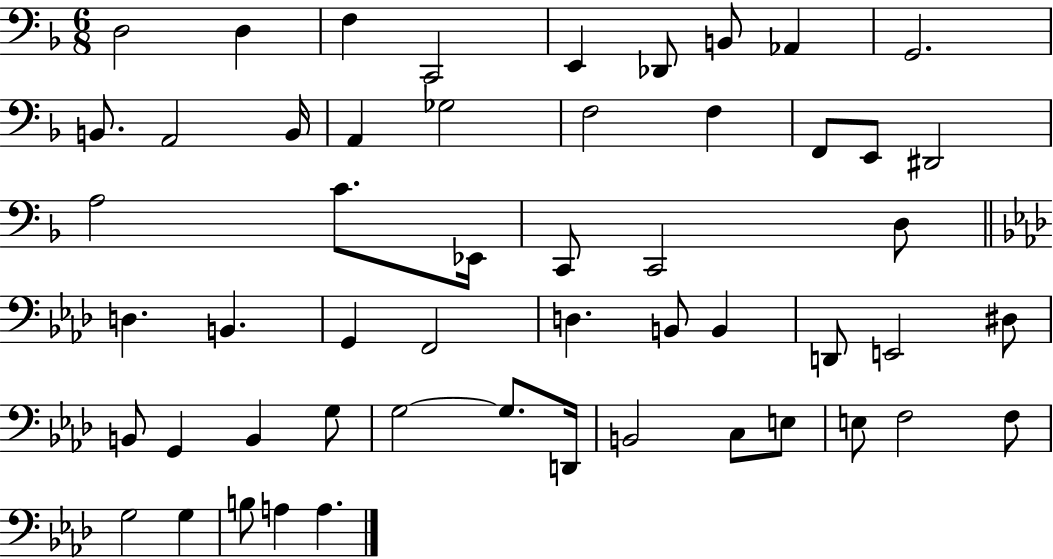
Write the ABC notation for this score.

X:1
T:
M:6/8
L:1/8
K:F clef=bass
D,4 D,2 | F,2 C,,4 | E,,2 _D,, =B,, _A,,2 | G,,6 |
=B,,3/2 A,,4 =B,,/2 | A,,2 _G,4 | F,4 F,2 | F,, E,, ^D,,4 |
A,4 C3/2 _E,,/2 | C,, C,,4 D, ||
K:Fm clef=bass
=D,3 =B,,3 | G,,2 F,,4 | =D,3 =B,, =B,,2 | =D,, =E,,4 ^D, |
=B,, G,,2 =B,,2 G, | G,4- G,3/2 =D,,/2 | =B,,4 C, =E, | =E, F,4 F, |
G,4 G,2 | =B, =A,2 =A,3 |]